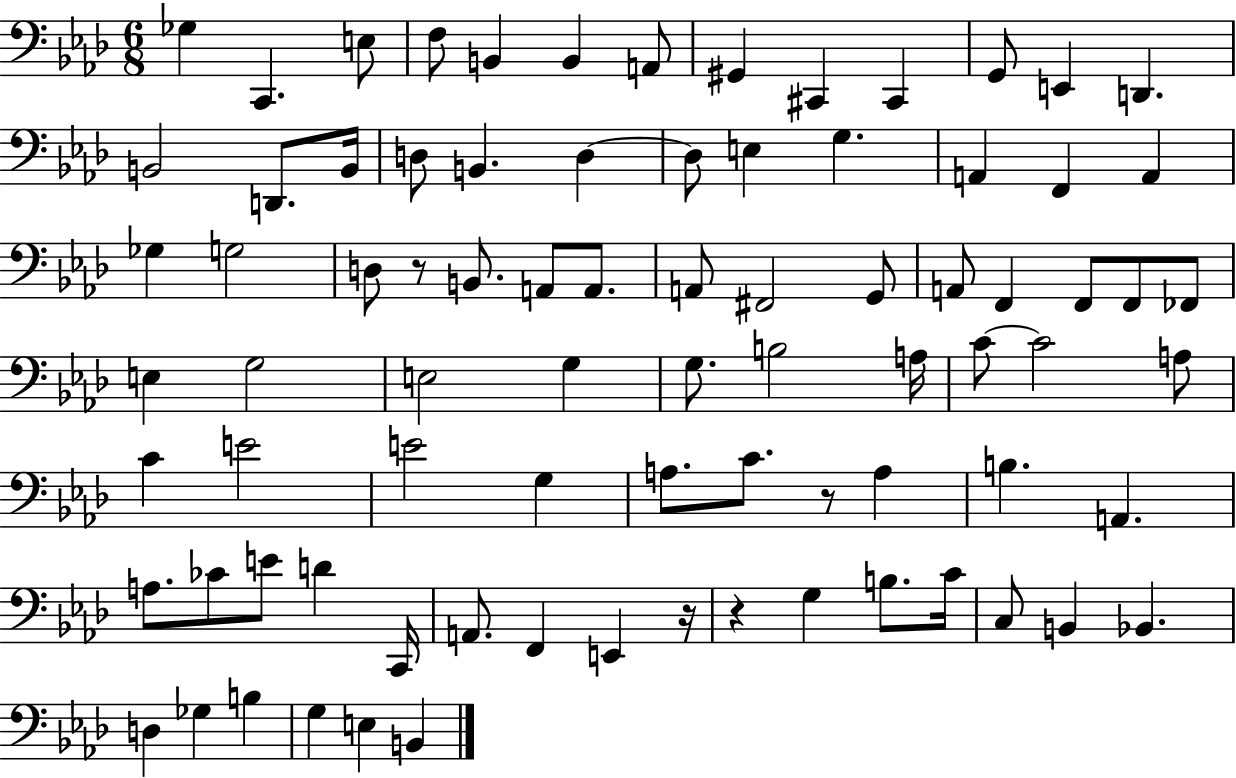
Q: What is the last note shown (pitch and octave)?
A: B2